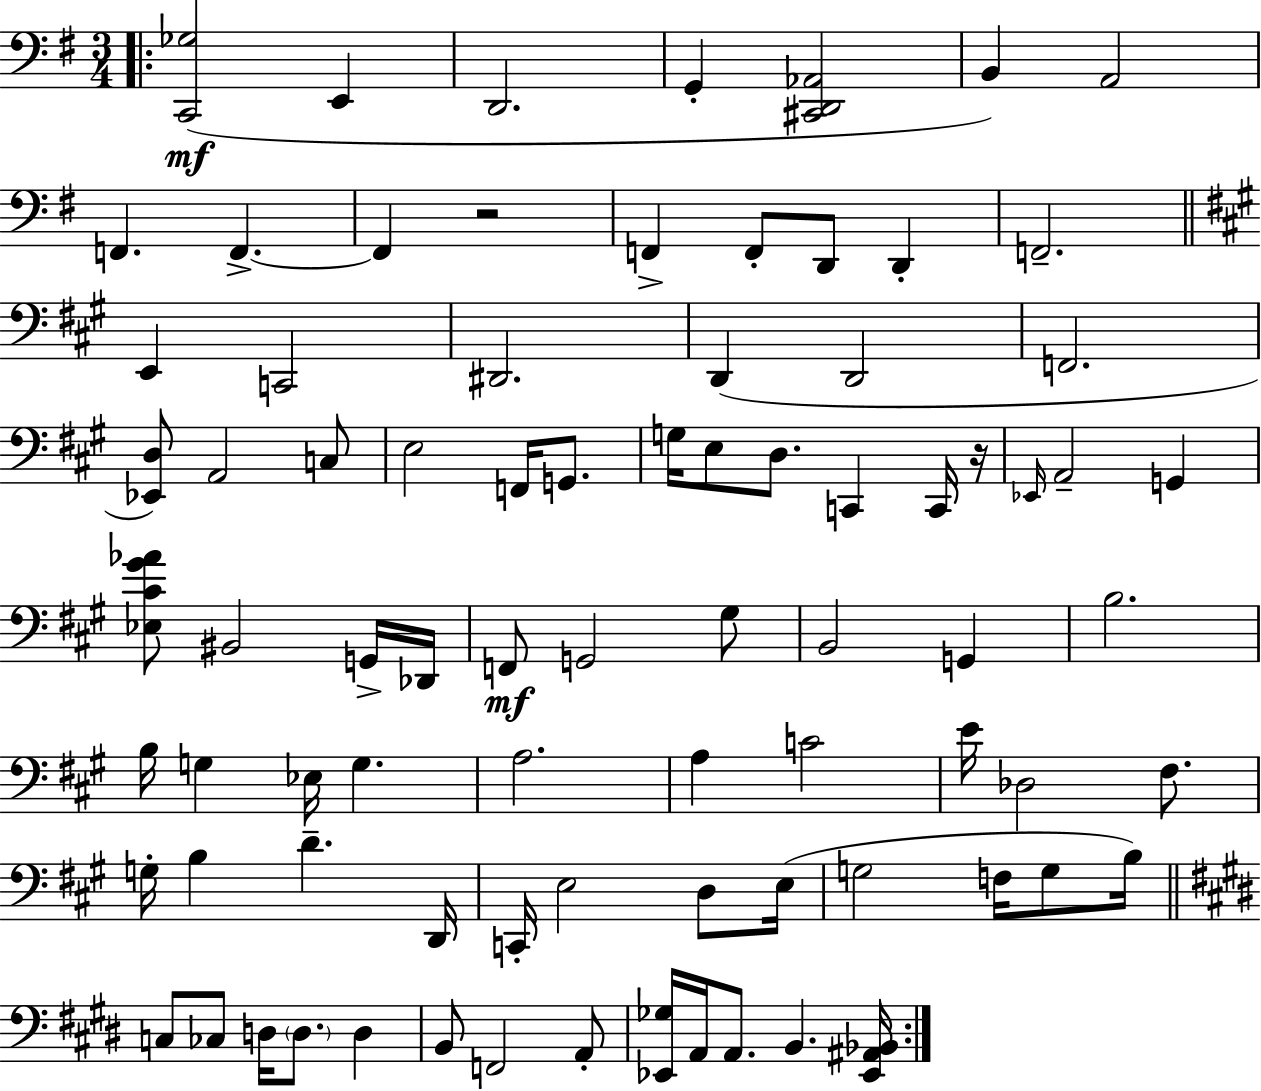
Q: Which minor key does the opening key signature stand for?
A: E minor